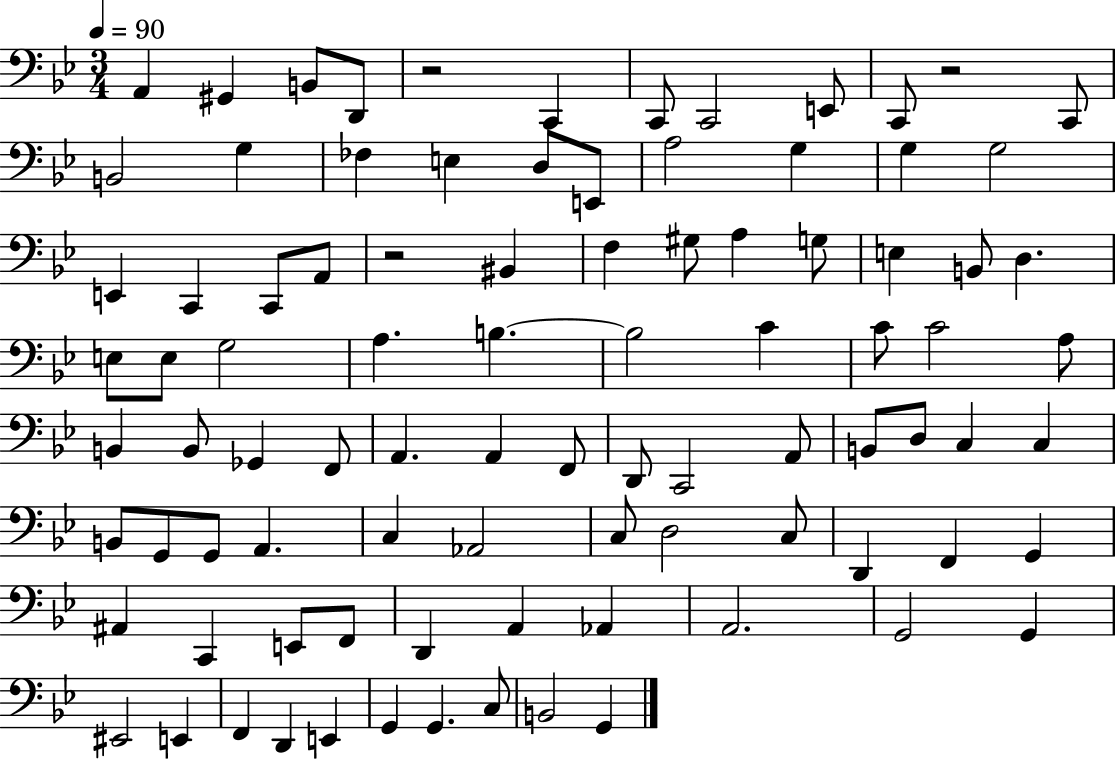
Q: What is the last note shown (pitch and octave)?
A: G2